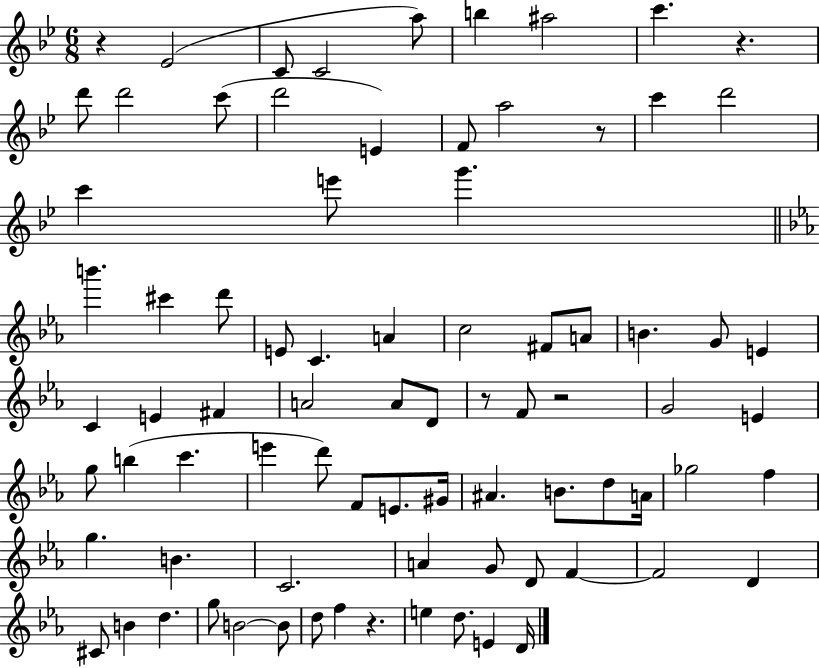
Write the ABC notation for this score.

X:1
T:
M:6/8
L:1/8
K:Bb
z2 (E4 | C C4 a) | =b2 ^a4 | c'3 z3 |
d' d'4 (c' | d'4 =E2) | F a4 z | c'2 d'4 |
c'2 =e' g'3 ||
K:Cm
=b'3 ^c'2 d' | =E C3 =A2 | c4 ^F =A | =B3 G =E2 |
C2 =E2 ^F2 | =A4 =A D | z F z4 | G4 =E2 |
g (=b2 c'3 | =e'2 d') F =E3/2 ^G/2 | ^A3 =B3/2 d =A/2 | _g4 f2 |
g3 =B3 | C6 | =A2 G D F2- | F4 D2 |
^C =B2 d3 | g =B4- =B | d f2 z3 | =e2 d3/2 =E2 D/2 |]